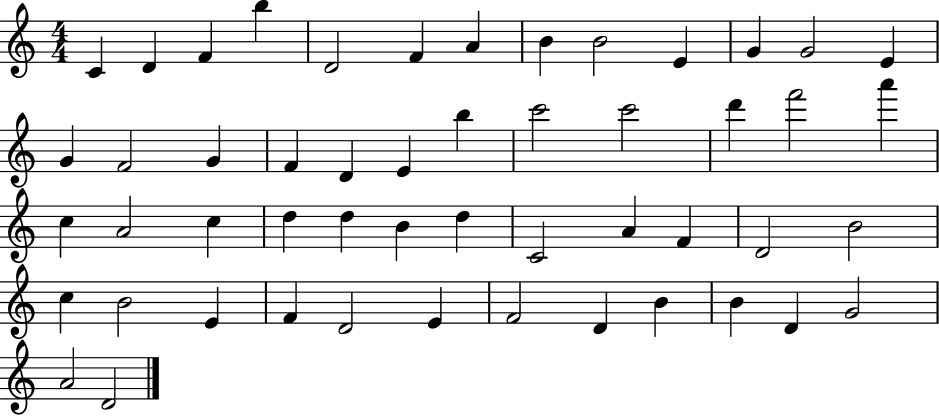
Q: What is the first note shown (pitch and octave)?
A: C4